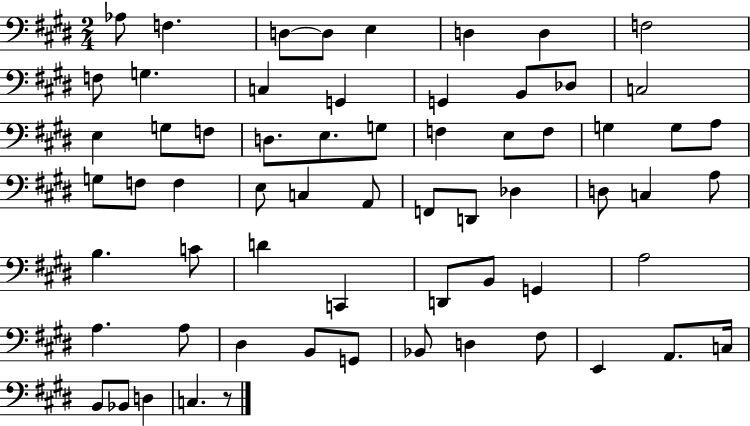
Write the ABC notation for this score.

X:1
T:
M:2/4
L:1/8
K:E clef=bass
_A, =F,3 | =D,- =D, E,2 | =D,2 =D,2 | =F,4 |
=F, =G,3 | =C,2 =G,,2 | =G,,2 B,, _D, | =C,4 |
E,2 =G, =F, | =D,3/2 E,3/2 =G, | =F,2 E, =F, | =G,2 =G, A, |
=G, =F, =F,2 | E, =C,2 A,, | =F,, =D,, _D,2 | =D, =C,2 A, |
B,3 =C | =D2 =C,,2 | =D,, B,, =G,,2 | A,4 |
A,3 A, | D,2 B,, =G,, | _B,, =D,2 F, | E,,2 A,,3/2 =C,/2 |
B,, _B,, =D,2 | =C,3 z |]